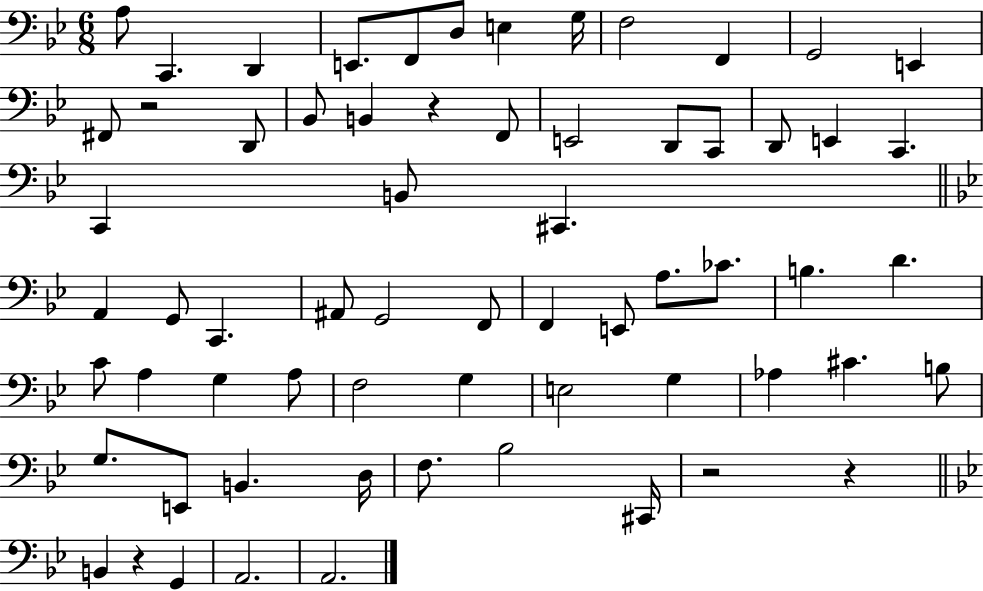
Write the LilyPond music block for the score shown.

{
  \clef bass
  \numericTimeSignature
  \time 6/8
  \key bes \major
  a8 c,4. d,4 | e,8. f,8 d8 e4 g16 | f2 f,4 | g,2 e,4 | \break fis,8 r2 d,8 | bes,8 b,4 r4 f,8 | e,2 d,8 c,8 | d,8 e,4 c,4. | \break c,4 b,8 cis,4. | \bar "||" \break \key bes \major a,4 g,8 c,4. | ais,8 g,2 f,8 | f,4 e,8 a8. ces'8. | b4. d'4. | \break c'8 a4 g4 a8 | f2 g4 | e2 g4 | aes4 cis'4. b8 | \break g8. e,8 b,4. d16 | f8. bes2 cis,16 | r2 r4 | \bar "||" \break \key bes \major b,4 r4 g,4 | a,2. | a,2. | \bar "|."
}